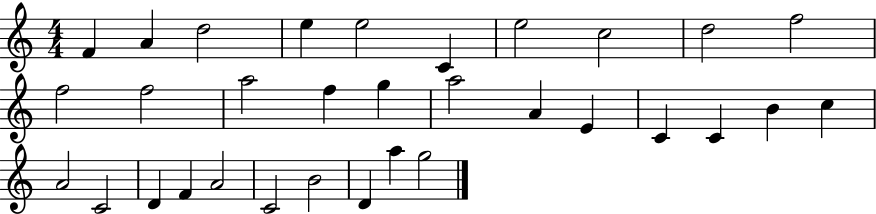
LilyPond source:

{
  \clef treble
  \numericTimeSignature
  \time 4/4
  \key c \major
  f'4 a'4 d''2 | e''4 e''2 c'4 | e''2 c''2 | d''2 f''2 | \break f''2 f''2 | a''2 f''4 g''4 | a''2 a'4 e'4 | c'4 c'4 b'4 c''4 | \break a'2 c'2 | d'4 f'4 a'2 | c'2 b'2 | d'4 a''4 g''2 | \break \bar "|."
}